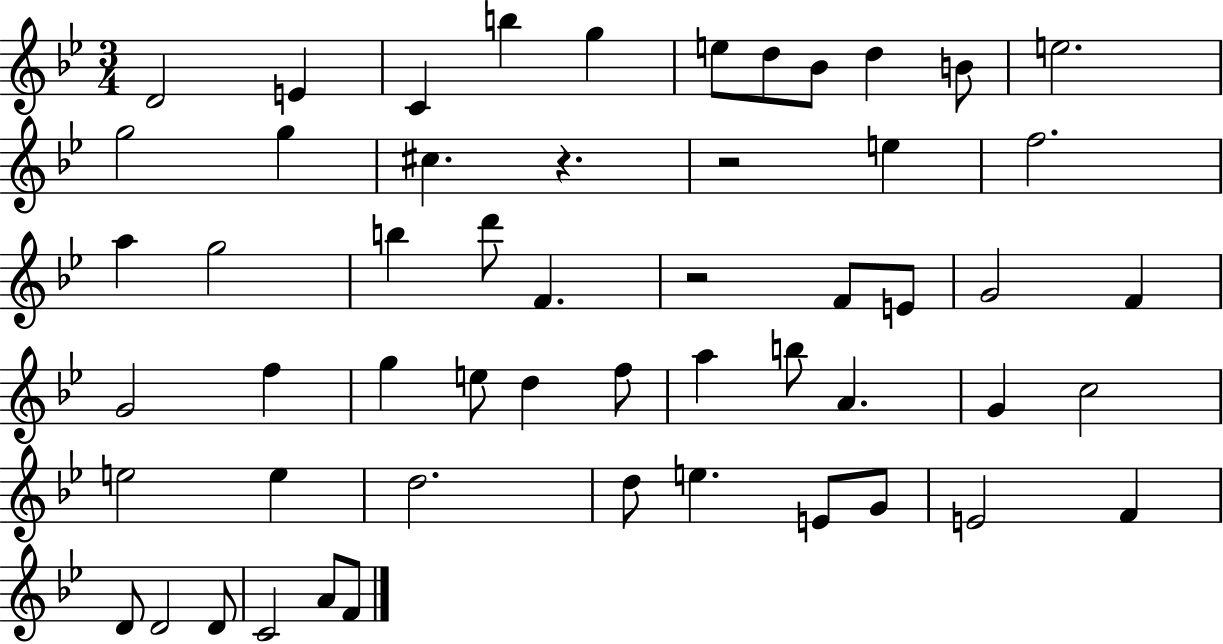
D4/h E4/q C4/q B5/q G5/q E5/e D5/e Bb4/e D5/q B4/e E5/h. G5/h G5/q C#5/q. R/q. R/h E5/q F5/h. A5/q G5/h B5/q D6/e F4/q. R/h F4/e E4/e G4/h F4/q G4/h F5/q G5/q E5/e D5/q F5/e A5/q B5/e A4/q. G4/q C5/h E5/h E5/q D5/h. D5/e E5/q. E4/e G4/e E4/h F4/q D4/e D4/h D4/e C4/h A4/e F4/e